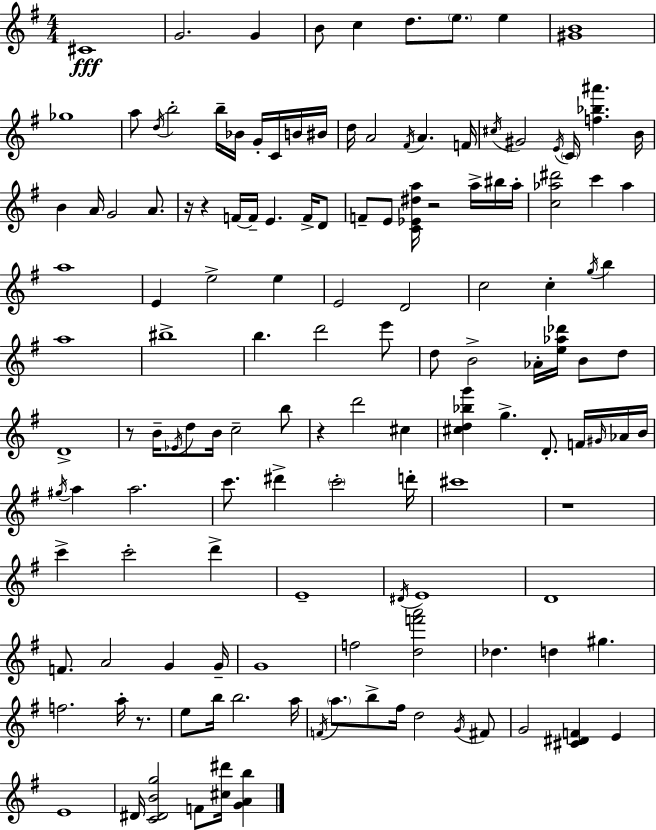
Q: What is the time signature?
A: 4/4